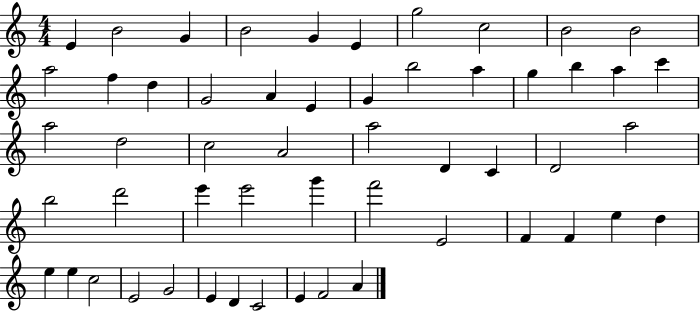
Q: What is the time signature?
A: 4/4